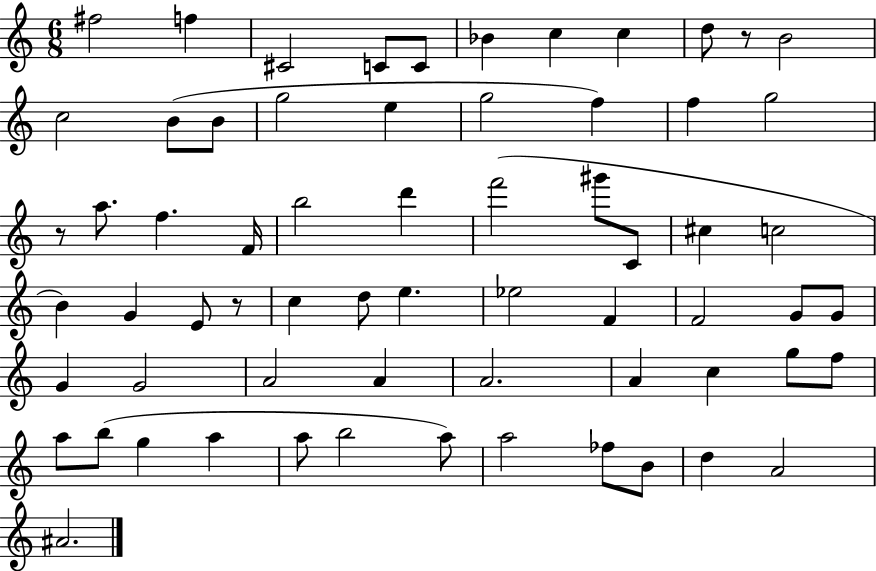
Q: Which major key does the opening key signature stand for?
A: C major